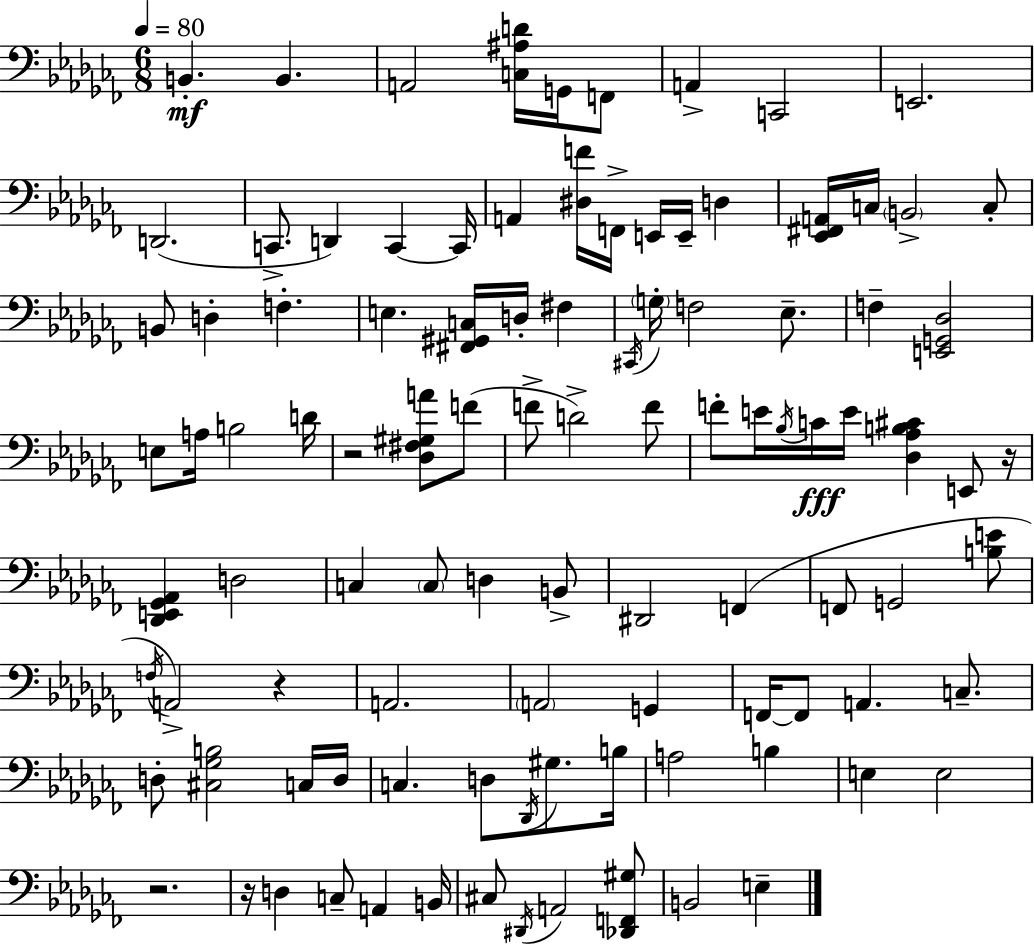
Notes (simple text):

B2/q. B2/q. A2/h [C3,A#3,D4]/s G2/s F2/e A2/q C2/h E2/h. D2/h. C2/e. D2/q C2/q C2/s A2/q [D#3,F4]/s F2/s E2/s E2/s D3/q [Eb2,F#2,A2]/s C3/s B2/h C3/e B2/e D3/q F3/q. E3/q. [F#2,G#2,C3]/s D3/s F#3/q {C#2/s} G3/s F3/h Eb3/e. F3/q [E2,G2,Db3]/h E3/e A3/s B3/h D4/s R/h [Db3,F#3,G#3,A4]/e F4/e F4/e D4/h F4/e F4/e E4/s {Bb3/s} C4/s E4/s [Db3,Ab3,B3,C#4]/q E2/e R/s [Db2,E2,Gb2,Ab2]/q D3/h C3/q C3/e D3/q B2/e D#2/h F2/q F2/e G2/h [B3,E4]/e {F3/s} A2/h R/q A2/h. A2/h G2/q F2/s F2/e A2/q. C3/e. D3/e [C#3,Gb3,B3]/h C3/s D3/s C3/q. D3/e {Db2/s} G#3/e. B3/s A3/h B3/q E3/q E3/h R/h. R/s D3/q C3/e A2/q B2/s C#3/e {D#2/s} A2/h [Db2,F2,G#3]/e B2/h E3/q